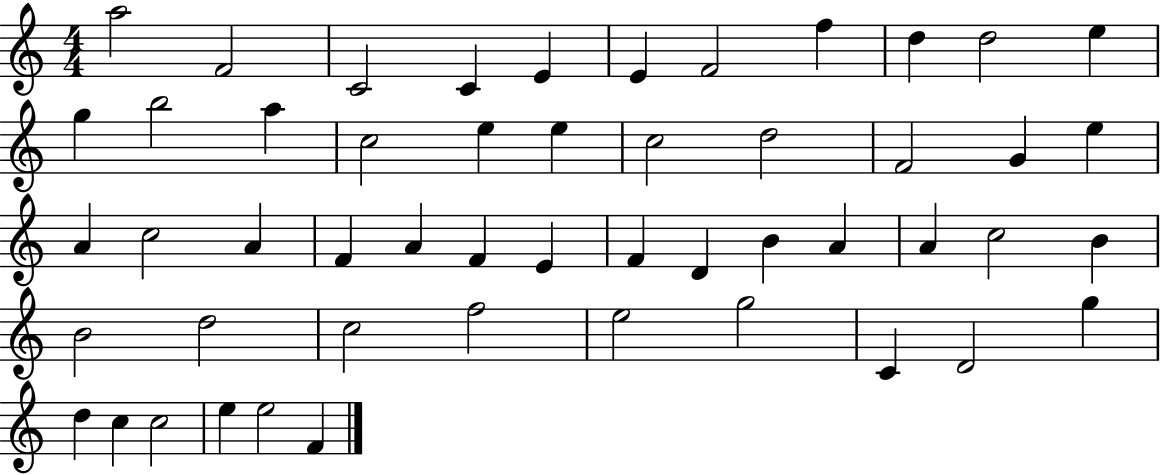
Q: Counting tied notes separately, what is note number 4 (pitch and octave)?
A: C4